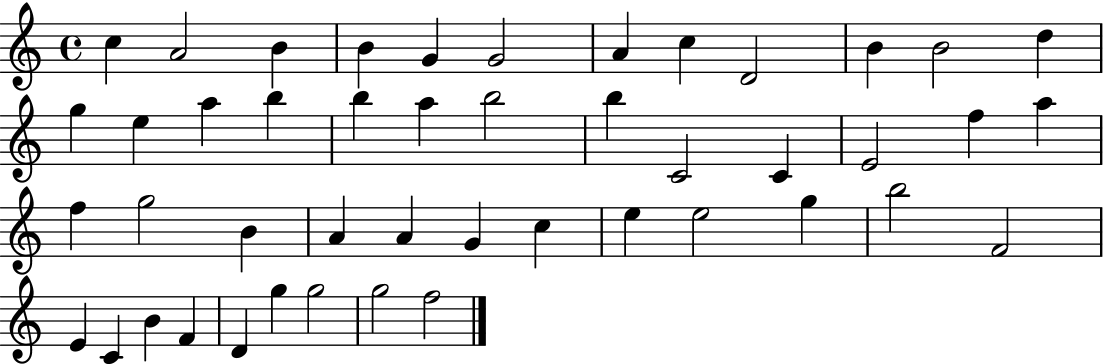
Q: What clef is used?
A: treble